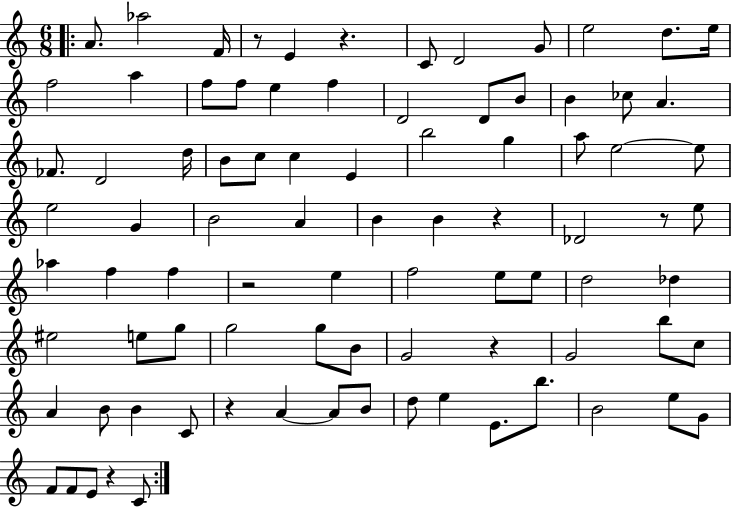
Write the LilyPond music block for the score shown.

{
  \clef treble
  \numericTimeSignature
  \time 6/8
  \key c \major
  \repeat volta 2 { \bar ".|:" a'8. aes''2 f'16 | r8 e'4 r4. | c'8 d'2 g'8 | e''2 d''8. e''16 | \break f''2 a''4 | f''8 f''8 e''4 f''4 | d'2 d'8 b'8 | b'4 ces''8 a'4. | \break fes'8. d'2 d''16 | b'8 c''8 c''4 e'4 | b''2 g''4 | a''8 e''2~ e''8 | \break e''2 g'4 | b'2 a'4 | b'4 b'4 r4 | des'2 r8 e''8 | \break aes''4 f''4 f''4 | r2 e''4 | f''2 e''8 e''8 | d''2 des''4 | \break eis''2 e''8 g''8 | g''2 g''8 b'8 | g'2 r4 | g'2 b''8 c''8 | \break a'4 b'8 b'4 c'8 | r4 a'4~ a'8 b'8 | d''8 e''4 e'8. b''8. | b'2 e''8 g'8 | \break f'8 f'8 e'8 r4 c'8 | }
}